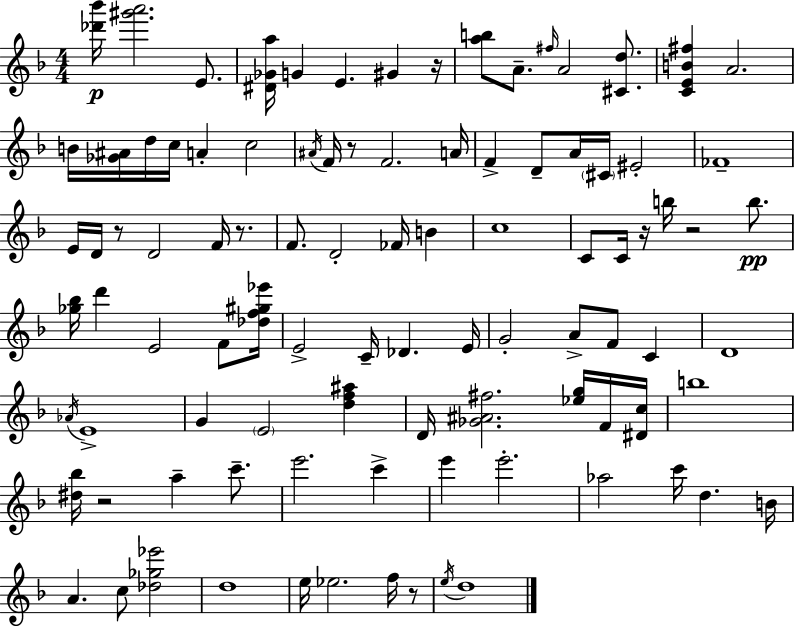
[Db6,Bb6]/s [G#6,A6]/h. E4/e. [D#4,Gb4,A5]/s G4/q E4/q. G#4/q R/s [A5,B5]/e A4/e. {F#5/s} A4/h [C#4,D5]/e. [C4,E4,B4,F#5]/q A4/h. B4/s [Gb4,A#4]/s D5/s C5/s A4/q C5/h {A#4/s} F4/s R/e F4/h. A4/s F4/q D4/e A4/s C#4/s E#4/h Fb4/w E4/s D4/s R/e D4/h F4/s R/e. F4/e. D4/h Fb4/s B4/q C5/w C4/e C4/s R/s B5/s R/h B5/e. [Gb5,Bb5]/s D6/q E4/h F4/e [Db5,F5,G#5,Eb6]/s E4/h C4/s Db4/q. E4/s G4/h A4/e F4/e C4/q D4/w {Ab4/s} E4/w G4/q E4/h [D5,F5,A#5]/q D4/s [Gb4,A#4,F#5]/h. [Eb5,G5]/s F4/s [D#4,C5]/s B5/w [D#5,Bb5]/s R/h A5/q C6/e. E6/h. C6/q E6/q E6/h. Ab5/h C6/s D5/q. B4/s A4/q. C5/e [Db5,Gb5,Eb6]/h D5/w E5/s Eb5/h. F5/s R/e {E5/s} D5/w